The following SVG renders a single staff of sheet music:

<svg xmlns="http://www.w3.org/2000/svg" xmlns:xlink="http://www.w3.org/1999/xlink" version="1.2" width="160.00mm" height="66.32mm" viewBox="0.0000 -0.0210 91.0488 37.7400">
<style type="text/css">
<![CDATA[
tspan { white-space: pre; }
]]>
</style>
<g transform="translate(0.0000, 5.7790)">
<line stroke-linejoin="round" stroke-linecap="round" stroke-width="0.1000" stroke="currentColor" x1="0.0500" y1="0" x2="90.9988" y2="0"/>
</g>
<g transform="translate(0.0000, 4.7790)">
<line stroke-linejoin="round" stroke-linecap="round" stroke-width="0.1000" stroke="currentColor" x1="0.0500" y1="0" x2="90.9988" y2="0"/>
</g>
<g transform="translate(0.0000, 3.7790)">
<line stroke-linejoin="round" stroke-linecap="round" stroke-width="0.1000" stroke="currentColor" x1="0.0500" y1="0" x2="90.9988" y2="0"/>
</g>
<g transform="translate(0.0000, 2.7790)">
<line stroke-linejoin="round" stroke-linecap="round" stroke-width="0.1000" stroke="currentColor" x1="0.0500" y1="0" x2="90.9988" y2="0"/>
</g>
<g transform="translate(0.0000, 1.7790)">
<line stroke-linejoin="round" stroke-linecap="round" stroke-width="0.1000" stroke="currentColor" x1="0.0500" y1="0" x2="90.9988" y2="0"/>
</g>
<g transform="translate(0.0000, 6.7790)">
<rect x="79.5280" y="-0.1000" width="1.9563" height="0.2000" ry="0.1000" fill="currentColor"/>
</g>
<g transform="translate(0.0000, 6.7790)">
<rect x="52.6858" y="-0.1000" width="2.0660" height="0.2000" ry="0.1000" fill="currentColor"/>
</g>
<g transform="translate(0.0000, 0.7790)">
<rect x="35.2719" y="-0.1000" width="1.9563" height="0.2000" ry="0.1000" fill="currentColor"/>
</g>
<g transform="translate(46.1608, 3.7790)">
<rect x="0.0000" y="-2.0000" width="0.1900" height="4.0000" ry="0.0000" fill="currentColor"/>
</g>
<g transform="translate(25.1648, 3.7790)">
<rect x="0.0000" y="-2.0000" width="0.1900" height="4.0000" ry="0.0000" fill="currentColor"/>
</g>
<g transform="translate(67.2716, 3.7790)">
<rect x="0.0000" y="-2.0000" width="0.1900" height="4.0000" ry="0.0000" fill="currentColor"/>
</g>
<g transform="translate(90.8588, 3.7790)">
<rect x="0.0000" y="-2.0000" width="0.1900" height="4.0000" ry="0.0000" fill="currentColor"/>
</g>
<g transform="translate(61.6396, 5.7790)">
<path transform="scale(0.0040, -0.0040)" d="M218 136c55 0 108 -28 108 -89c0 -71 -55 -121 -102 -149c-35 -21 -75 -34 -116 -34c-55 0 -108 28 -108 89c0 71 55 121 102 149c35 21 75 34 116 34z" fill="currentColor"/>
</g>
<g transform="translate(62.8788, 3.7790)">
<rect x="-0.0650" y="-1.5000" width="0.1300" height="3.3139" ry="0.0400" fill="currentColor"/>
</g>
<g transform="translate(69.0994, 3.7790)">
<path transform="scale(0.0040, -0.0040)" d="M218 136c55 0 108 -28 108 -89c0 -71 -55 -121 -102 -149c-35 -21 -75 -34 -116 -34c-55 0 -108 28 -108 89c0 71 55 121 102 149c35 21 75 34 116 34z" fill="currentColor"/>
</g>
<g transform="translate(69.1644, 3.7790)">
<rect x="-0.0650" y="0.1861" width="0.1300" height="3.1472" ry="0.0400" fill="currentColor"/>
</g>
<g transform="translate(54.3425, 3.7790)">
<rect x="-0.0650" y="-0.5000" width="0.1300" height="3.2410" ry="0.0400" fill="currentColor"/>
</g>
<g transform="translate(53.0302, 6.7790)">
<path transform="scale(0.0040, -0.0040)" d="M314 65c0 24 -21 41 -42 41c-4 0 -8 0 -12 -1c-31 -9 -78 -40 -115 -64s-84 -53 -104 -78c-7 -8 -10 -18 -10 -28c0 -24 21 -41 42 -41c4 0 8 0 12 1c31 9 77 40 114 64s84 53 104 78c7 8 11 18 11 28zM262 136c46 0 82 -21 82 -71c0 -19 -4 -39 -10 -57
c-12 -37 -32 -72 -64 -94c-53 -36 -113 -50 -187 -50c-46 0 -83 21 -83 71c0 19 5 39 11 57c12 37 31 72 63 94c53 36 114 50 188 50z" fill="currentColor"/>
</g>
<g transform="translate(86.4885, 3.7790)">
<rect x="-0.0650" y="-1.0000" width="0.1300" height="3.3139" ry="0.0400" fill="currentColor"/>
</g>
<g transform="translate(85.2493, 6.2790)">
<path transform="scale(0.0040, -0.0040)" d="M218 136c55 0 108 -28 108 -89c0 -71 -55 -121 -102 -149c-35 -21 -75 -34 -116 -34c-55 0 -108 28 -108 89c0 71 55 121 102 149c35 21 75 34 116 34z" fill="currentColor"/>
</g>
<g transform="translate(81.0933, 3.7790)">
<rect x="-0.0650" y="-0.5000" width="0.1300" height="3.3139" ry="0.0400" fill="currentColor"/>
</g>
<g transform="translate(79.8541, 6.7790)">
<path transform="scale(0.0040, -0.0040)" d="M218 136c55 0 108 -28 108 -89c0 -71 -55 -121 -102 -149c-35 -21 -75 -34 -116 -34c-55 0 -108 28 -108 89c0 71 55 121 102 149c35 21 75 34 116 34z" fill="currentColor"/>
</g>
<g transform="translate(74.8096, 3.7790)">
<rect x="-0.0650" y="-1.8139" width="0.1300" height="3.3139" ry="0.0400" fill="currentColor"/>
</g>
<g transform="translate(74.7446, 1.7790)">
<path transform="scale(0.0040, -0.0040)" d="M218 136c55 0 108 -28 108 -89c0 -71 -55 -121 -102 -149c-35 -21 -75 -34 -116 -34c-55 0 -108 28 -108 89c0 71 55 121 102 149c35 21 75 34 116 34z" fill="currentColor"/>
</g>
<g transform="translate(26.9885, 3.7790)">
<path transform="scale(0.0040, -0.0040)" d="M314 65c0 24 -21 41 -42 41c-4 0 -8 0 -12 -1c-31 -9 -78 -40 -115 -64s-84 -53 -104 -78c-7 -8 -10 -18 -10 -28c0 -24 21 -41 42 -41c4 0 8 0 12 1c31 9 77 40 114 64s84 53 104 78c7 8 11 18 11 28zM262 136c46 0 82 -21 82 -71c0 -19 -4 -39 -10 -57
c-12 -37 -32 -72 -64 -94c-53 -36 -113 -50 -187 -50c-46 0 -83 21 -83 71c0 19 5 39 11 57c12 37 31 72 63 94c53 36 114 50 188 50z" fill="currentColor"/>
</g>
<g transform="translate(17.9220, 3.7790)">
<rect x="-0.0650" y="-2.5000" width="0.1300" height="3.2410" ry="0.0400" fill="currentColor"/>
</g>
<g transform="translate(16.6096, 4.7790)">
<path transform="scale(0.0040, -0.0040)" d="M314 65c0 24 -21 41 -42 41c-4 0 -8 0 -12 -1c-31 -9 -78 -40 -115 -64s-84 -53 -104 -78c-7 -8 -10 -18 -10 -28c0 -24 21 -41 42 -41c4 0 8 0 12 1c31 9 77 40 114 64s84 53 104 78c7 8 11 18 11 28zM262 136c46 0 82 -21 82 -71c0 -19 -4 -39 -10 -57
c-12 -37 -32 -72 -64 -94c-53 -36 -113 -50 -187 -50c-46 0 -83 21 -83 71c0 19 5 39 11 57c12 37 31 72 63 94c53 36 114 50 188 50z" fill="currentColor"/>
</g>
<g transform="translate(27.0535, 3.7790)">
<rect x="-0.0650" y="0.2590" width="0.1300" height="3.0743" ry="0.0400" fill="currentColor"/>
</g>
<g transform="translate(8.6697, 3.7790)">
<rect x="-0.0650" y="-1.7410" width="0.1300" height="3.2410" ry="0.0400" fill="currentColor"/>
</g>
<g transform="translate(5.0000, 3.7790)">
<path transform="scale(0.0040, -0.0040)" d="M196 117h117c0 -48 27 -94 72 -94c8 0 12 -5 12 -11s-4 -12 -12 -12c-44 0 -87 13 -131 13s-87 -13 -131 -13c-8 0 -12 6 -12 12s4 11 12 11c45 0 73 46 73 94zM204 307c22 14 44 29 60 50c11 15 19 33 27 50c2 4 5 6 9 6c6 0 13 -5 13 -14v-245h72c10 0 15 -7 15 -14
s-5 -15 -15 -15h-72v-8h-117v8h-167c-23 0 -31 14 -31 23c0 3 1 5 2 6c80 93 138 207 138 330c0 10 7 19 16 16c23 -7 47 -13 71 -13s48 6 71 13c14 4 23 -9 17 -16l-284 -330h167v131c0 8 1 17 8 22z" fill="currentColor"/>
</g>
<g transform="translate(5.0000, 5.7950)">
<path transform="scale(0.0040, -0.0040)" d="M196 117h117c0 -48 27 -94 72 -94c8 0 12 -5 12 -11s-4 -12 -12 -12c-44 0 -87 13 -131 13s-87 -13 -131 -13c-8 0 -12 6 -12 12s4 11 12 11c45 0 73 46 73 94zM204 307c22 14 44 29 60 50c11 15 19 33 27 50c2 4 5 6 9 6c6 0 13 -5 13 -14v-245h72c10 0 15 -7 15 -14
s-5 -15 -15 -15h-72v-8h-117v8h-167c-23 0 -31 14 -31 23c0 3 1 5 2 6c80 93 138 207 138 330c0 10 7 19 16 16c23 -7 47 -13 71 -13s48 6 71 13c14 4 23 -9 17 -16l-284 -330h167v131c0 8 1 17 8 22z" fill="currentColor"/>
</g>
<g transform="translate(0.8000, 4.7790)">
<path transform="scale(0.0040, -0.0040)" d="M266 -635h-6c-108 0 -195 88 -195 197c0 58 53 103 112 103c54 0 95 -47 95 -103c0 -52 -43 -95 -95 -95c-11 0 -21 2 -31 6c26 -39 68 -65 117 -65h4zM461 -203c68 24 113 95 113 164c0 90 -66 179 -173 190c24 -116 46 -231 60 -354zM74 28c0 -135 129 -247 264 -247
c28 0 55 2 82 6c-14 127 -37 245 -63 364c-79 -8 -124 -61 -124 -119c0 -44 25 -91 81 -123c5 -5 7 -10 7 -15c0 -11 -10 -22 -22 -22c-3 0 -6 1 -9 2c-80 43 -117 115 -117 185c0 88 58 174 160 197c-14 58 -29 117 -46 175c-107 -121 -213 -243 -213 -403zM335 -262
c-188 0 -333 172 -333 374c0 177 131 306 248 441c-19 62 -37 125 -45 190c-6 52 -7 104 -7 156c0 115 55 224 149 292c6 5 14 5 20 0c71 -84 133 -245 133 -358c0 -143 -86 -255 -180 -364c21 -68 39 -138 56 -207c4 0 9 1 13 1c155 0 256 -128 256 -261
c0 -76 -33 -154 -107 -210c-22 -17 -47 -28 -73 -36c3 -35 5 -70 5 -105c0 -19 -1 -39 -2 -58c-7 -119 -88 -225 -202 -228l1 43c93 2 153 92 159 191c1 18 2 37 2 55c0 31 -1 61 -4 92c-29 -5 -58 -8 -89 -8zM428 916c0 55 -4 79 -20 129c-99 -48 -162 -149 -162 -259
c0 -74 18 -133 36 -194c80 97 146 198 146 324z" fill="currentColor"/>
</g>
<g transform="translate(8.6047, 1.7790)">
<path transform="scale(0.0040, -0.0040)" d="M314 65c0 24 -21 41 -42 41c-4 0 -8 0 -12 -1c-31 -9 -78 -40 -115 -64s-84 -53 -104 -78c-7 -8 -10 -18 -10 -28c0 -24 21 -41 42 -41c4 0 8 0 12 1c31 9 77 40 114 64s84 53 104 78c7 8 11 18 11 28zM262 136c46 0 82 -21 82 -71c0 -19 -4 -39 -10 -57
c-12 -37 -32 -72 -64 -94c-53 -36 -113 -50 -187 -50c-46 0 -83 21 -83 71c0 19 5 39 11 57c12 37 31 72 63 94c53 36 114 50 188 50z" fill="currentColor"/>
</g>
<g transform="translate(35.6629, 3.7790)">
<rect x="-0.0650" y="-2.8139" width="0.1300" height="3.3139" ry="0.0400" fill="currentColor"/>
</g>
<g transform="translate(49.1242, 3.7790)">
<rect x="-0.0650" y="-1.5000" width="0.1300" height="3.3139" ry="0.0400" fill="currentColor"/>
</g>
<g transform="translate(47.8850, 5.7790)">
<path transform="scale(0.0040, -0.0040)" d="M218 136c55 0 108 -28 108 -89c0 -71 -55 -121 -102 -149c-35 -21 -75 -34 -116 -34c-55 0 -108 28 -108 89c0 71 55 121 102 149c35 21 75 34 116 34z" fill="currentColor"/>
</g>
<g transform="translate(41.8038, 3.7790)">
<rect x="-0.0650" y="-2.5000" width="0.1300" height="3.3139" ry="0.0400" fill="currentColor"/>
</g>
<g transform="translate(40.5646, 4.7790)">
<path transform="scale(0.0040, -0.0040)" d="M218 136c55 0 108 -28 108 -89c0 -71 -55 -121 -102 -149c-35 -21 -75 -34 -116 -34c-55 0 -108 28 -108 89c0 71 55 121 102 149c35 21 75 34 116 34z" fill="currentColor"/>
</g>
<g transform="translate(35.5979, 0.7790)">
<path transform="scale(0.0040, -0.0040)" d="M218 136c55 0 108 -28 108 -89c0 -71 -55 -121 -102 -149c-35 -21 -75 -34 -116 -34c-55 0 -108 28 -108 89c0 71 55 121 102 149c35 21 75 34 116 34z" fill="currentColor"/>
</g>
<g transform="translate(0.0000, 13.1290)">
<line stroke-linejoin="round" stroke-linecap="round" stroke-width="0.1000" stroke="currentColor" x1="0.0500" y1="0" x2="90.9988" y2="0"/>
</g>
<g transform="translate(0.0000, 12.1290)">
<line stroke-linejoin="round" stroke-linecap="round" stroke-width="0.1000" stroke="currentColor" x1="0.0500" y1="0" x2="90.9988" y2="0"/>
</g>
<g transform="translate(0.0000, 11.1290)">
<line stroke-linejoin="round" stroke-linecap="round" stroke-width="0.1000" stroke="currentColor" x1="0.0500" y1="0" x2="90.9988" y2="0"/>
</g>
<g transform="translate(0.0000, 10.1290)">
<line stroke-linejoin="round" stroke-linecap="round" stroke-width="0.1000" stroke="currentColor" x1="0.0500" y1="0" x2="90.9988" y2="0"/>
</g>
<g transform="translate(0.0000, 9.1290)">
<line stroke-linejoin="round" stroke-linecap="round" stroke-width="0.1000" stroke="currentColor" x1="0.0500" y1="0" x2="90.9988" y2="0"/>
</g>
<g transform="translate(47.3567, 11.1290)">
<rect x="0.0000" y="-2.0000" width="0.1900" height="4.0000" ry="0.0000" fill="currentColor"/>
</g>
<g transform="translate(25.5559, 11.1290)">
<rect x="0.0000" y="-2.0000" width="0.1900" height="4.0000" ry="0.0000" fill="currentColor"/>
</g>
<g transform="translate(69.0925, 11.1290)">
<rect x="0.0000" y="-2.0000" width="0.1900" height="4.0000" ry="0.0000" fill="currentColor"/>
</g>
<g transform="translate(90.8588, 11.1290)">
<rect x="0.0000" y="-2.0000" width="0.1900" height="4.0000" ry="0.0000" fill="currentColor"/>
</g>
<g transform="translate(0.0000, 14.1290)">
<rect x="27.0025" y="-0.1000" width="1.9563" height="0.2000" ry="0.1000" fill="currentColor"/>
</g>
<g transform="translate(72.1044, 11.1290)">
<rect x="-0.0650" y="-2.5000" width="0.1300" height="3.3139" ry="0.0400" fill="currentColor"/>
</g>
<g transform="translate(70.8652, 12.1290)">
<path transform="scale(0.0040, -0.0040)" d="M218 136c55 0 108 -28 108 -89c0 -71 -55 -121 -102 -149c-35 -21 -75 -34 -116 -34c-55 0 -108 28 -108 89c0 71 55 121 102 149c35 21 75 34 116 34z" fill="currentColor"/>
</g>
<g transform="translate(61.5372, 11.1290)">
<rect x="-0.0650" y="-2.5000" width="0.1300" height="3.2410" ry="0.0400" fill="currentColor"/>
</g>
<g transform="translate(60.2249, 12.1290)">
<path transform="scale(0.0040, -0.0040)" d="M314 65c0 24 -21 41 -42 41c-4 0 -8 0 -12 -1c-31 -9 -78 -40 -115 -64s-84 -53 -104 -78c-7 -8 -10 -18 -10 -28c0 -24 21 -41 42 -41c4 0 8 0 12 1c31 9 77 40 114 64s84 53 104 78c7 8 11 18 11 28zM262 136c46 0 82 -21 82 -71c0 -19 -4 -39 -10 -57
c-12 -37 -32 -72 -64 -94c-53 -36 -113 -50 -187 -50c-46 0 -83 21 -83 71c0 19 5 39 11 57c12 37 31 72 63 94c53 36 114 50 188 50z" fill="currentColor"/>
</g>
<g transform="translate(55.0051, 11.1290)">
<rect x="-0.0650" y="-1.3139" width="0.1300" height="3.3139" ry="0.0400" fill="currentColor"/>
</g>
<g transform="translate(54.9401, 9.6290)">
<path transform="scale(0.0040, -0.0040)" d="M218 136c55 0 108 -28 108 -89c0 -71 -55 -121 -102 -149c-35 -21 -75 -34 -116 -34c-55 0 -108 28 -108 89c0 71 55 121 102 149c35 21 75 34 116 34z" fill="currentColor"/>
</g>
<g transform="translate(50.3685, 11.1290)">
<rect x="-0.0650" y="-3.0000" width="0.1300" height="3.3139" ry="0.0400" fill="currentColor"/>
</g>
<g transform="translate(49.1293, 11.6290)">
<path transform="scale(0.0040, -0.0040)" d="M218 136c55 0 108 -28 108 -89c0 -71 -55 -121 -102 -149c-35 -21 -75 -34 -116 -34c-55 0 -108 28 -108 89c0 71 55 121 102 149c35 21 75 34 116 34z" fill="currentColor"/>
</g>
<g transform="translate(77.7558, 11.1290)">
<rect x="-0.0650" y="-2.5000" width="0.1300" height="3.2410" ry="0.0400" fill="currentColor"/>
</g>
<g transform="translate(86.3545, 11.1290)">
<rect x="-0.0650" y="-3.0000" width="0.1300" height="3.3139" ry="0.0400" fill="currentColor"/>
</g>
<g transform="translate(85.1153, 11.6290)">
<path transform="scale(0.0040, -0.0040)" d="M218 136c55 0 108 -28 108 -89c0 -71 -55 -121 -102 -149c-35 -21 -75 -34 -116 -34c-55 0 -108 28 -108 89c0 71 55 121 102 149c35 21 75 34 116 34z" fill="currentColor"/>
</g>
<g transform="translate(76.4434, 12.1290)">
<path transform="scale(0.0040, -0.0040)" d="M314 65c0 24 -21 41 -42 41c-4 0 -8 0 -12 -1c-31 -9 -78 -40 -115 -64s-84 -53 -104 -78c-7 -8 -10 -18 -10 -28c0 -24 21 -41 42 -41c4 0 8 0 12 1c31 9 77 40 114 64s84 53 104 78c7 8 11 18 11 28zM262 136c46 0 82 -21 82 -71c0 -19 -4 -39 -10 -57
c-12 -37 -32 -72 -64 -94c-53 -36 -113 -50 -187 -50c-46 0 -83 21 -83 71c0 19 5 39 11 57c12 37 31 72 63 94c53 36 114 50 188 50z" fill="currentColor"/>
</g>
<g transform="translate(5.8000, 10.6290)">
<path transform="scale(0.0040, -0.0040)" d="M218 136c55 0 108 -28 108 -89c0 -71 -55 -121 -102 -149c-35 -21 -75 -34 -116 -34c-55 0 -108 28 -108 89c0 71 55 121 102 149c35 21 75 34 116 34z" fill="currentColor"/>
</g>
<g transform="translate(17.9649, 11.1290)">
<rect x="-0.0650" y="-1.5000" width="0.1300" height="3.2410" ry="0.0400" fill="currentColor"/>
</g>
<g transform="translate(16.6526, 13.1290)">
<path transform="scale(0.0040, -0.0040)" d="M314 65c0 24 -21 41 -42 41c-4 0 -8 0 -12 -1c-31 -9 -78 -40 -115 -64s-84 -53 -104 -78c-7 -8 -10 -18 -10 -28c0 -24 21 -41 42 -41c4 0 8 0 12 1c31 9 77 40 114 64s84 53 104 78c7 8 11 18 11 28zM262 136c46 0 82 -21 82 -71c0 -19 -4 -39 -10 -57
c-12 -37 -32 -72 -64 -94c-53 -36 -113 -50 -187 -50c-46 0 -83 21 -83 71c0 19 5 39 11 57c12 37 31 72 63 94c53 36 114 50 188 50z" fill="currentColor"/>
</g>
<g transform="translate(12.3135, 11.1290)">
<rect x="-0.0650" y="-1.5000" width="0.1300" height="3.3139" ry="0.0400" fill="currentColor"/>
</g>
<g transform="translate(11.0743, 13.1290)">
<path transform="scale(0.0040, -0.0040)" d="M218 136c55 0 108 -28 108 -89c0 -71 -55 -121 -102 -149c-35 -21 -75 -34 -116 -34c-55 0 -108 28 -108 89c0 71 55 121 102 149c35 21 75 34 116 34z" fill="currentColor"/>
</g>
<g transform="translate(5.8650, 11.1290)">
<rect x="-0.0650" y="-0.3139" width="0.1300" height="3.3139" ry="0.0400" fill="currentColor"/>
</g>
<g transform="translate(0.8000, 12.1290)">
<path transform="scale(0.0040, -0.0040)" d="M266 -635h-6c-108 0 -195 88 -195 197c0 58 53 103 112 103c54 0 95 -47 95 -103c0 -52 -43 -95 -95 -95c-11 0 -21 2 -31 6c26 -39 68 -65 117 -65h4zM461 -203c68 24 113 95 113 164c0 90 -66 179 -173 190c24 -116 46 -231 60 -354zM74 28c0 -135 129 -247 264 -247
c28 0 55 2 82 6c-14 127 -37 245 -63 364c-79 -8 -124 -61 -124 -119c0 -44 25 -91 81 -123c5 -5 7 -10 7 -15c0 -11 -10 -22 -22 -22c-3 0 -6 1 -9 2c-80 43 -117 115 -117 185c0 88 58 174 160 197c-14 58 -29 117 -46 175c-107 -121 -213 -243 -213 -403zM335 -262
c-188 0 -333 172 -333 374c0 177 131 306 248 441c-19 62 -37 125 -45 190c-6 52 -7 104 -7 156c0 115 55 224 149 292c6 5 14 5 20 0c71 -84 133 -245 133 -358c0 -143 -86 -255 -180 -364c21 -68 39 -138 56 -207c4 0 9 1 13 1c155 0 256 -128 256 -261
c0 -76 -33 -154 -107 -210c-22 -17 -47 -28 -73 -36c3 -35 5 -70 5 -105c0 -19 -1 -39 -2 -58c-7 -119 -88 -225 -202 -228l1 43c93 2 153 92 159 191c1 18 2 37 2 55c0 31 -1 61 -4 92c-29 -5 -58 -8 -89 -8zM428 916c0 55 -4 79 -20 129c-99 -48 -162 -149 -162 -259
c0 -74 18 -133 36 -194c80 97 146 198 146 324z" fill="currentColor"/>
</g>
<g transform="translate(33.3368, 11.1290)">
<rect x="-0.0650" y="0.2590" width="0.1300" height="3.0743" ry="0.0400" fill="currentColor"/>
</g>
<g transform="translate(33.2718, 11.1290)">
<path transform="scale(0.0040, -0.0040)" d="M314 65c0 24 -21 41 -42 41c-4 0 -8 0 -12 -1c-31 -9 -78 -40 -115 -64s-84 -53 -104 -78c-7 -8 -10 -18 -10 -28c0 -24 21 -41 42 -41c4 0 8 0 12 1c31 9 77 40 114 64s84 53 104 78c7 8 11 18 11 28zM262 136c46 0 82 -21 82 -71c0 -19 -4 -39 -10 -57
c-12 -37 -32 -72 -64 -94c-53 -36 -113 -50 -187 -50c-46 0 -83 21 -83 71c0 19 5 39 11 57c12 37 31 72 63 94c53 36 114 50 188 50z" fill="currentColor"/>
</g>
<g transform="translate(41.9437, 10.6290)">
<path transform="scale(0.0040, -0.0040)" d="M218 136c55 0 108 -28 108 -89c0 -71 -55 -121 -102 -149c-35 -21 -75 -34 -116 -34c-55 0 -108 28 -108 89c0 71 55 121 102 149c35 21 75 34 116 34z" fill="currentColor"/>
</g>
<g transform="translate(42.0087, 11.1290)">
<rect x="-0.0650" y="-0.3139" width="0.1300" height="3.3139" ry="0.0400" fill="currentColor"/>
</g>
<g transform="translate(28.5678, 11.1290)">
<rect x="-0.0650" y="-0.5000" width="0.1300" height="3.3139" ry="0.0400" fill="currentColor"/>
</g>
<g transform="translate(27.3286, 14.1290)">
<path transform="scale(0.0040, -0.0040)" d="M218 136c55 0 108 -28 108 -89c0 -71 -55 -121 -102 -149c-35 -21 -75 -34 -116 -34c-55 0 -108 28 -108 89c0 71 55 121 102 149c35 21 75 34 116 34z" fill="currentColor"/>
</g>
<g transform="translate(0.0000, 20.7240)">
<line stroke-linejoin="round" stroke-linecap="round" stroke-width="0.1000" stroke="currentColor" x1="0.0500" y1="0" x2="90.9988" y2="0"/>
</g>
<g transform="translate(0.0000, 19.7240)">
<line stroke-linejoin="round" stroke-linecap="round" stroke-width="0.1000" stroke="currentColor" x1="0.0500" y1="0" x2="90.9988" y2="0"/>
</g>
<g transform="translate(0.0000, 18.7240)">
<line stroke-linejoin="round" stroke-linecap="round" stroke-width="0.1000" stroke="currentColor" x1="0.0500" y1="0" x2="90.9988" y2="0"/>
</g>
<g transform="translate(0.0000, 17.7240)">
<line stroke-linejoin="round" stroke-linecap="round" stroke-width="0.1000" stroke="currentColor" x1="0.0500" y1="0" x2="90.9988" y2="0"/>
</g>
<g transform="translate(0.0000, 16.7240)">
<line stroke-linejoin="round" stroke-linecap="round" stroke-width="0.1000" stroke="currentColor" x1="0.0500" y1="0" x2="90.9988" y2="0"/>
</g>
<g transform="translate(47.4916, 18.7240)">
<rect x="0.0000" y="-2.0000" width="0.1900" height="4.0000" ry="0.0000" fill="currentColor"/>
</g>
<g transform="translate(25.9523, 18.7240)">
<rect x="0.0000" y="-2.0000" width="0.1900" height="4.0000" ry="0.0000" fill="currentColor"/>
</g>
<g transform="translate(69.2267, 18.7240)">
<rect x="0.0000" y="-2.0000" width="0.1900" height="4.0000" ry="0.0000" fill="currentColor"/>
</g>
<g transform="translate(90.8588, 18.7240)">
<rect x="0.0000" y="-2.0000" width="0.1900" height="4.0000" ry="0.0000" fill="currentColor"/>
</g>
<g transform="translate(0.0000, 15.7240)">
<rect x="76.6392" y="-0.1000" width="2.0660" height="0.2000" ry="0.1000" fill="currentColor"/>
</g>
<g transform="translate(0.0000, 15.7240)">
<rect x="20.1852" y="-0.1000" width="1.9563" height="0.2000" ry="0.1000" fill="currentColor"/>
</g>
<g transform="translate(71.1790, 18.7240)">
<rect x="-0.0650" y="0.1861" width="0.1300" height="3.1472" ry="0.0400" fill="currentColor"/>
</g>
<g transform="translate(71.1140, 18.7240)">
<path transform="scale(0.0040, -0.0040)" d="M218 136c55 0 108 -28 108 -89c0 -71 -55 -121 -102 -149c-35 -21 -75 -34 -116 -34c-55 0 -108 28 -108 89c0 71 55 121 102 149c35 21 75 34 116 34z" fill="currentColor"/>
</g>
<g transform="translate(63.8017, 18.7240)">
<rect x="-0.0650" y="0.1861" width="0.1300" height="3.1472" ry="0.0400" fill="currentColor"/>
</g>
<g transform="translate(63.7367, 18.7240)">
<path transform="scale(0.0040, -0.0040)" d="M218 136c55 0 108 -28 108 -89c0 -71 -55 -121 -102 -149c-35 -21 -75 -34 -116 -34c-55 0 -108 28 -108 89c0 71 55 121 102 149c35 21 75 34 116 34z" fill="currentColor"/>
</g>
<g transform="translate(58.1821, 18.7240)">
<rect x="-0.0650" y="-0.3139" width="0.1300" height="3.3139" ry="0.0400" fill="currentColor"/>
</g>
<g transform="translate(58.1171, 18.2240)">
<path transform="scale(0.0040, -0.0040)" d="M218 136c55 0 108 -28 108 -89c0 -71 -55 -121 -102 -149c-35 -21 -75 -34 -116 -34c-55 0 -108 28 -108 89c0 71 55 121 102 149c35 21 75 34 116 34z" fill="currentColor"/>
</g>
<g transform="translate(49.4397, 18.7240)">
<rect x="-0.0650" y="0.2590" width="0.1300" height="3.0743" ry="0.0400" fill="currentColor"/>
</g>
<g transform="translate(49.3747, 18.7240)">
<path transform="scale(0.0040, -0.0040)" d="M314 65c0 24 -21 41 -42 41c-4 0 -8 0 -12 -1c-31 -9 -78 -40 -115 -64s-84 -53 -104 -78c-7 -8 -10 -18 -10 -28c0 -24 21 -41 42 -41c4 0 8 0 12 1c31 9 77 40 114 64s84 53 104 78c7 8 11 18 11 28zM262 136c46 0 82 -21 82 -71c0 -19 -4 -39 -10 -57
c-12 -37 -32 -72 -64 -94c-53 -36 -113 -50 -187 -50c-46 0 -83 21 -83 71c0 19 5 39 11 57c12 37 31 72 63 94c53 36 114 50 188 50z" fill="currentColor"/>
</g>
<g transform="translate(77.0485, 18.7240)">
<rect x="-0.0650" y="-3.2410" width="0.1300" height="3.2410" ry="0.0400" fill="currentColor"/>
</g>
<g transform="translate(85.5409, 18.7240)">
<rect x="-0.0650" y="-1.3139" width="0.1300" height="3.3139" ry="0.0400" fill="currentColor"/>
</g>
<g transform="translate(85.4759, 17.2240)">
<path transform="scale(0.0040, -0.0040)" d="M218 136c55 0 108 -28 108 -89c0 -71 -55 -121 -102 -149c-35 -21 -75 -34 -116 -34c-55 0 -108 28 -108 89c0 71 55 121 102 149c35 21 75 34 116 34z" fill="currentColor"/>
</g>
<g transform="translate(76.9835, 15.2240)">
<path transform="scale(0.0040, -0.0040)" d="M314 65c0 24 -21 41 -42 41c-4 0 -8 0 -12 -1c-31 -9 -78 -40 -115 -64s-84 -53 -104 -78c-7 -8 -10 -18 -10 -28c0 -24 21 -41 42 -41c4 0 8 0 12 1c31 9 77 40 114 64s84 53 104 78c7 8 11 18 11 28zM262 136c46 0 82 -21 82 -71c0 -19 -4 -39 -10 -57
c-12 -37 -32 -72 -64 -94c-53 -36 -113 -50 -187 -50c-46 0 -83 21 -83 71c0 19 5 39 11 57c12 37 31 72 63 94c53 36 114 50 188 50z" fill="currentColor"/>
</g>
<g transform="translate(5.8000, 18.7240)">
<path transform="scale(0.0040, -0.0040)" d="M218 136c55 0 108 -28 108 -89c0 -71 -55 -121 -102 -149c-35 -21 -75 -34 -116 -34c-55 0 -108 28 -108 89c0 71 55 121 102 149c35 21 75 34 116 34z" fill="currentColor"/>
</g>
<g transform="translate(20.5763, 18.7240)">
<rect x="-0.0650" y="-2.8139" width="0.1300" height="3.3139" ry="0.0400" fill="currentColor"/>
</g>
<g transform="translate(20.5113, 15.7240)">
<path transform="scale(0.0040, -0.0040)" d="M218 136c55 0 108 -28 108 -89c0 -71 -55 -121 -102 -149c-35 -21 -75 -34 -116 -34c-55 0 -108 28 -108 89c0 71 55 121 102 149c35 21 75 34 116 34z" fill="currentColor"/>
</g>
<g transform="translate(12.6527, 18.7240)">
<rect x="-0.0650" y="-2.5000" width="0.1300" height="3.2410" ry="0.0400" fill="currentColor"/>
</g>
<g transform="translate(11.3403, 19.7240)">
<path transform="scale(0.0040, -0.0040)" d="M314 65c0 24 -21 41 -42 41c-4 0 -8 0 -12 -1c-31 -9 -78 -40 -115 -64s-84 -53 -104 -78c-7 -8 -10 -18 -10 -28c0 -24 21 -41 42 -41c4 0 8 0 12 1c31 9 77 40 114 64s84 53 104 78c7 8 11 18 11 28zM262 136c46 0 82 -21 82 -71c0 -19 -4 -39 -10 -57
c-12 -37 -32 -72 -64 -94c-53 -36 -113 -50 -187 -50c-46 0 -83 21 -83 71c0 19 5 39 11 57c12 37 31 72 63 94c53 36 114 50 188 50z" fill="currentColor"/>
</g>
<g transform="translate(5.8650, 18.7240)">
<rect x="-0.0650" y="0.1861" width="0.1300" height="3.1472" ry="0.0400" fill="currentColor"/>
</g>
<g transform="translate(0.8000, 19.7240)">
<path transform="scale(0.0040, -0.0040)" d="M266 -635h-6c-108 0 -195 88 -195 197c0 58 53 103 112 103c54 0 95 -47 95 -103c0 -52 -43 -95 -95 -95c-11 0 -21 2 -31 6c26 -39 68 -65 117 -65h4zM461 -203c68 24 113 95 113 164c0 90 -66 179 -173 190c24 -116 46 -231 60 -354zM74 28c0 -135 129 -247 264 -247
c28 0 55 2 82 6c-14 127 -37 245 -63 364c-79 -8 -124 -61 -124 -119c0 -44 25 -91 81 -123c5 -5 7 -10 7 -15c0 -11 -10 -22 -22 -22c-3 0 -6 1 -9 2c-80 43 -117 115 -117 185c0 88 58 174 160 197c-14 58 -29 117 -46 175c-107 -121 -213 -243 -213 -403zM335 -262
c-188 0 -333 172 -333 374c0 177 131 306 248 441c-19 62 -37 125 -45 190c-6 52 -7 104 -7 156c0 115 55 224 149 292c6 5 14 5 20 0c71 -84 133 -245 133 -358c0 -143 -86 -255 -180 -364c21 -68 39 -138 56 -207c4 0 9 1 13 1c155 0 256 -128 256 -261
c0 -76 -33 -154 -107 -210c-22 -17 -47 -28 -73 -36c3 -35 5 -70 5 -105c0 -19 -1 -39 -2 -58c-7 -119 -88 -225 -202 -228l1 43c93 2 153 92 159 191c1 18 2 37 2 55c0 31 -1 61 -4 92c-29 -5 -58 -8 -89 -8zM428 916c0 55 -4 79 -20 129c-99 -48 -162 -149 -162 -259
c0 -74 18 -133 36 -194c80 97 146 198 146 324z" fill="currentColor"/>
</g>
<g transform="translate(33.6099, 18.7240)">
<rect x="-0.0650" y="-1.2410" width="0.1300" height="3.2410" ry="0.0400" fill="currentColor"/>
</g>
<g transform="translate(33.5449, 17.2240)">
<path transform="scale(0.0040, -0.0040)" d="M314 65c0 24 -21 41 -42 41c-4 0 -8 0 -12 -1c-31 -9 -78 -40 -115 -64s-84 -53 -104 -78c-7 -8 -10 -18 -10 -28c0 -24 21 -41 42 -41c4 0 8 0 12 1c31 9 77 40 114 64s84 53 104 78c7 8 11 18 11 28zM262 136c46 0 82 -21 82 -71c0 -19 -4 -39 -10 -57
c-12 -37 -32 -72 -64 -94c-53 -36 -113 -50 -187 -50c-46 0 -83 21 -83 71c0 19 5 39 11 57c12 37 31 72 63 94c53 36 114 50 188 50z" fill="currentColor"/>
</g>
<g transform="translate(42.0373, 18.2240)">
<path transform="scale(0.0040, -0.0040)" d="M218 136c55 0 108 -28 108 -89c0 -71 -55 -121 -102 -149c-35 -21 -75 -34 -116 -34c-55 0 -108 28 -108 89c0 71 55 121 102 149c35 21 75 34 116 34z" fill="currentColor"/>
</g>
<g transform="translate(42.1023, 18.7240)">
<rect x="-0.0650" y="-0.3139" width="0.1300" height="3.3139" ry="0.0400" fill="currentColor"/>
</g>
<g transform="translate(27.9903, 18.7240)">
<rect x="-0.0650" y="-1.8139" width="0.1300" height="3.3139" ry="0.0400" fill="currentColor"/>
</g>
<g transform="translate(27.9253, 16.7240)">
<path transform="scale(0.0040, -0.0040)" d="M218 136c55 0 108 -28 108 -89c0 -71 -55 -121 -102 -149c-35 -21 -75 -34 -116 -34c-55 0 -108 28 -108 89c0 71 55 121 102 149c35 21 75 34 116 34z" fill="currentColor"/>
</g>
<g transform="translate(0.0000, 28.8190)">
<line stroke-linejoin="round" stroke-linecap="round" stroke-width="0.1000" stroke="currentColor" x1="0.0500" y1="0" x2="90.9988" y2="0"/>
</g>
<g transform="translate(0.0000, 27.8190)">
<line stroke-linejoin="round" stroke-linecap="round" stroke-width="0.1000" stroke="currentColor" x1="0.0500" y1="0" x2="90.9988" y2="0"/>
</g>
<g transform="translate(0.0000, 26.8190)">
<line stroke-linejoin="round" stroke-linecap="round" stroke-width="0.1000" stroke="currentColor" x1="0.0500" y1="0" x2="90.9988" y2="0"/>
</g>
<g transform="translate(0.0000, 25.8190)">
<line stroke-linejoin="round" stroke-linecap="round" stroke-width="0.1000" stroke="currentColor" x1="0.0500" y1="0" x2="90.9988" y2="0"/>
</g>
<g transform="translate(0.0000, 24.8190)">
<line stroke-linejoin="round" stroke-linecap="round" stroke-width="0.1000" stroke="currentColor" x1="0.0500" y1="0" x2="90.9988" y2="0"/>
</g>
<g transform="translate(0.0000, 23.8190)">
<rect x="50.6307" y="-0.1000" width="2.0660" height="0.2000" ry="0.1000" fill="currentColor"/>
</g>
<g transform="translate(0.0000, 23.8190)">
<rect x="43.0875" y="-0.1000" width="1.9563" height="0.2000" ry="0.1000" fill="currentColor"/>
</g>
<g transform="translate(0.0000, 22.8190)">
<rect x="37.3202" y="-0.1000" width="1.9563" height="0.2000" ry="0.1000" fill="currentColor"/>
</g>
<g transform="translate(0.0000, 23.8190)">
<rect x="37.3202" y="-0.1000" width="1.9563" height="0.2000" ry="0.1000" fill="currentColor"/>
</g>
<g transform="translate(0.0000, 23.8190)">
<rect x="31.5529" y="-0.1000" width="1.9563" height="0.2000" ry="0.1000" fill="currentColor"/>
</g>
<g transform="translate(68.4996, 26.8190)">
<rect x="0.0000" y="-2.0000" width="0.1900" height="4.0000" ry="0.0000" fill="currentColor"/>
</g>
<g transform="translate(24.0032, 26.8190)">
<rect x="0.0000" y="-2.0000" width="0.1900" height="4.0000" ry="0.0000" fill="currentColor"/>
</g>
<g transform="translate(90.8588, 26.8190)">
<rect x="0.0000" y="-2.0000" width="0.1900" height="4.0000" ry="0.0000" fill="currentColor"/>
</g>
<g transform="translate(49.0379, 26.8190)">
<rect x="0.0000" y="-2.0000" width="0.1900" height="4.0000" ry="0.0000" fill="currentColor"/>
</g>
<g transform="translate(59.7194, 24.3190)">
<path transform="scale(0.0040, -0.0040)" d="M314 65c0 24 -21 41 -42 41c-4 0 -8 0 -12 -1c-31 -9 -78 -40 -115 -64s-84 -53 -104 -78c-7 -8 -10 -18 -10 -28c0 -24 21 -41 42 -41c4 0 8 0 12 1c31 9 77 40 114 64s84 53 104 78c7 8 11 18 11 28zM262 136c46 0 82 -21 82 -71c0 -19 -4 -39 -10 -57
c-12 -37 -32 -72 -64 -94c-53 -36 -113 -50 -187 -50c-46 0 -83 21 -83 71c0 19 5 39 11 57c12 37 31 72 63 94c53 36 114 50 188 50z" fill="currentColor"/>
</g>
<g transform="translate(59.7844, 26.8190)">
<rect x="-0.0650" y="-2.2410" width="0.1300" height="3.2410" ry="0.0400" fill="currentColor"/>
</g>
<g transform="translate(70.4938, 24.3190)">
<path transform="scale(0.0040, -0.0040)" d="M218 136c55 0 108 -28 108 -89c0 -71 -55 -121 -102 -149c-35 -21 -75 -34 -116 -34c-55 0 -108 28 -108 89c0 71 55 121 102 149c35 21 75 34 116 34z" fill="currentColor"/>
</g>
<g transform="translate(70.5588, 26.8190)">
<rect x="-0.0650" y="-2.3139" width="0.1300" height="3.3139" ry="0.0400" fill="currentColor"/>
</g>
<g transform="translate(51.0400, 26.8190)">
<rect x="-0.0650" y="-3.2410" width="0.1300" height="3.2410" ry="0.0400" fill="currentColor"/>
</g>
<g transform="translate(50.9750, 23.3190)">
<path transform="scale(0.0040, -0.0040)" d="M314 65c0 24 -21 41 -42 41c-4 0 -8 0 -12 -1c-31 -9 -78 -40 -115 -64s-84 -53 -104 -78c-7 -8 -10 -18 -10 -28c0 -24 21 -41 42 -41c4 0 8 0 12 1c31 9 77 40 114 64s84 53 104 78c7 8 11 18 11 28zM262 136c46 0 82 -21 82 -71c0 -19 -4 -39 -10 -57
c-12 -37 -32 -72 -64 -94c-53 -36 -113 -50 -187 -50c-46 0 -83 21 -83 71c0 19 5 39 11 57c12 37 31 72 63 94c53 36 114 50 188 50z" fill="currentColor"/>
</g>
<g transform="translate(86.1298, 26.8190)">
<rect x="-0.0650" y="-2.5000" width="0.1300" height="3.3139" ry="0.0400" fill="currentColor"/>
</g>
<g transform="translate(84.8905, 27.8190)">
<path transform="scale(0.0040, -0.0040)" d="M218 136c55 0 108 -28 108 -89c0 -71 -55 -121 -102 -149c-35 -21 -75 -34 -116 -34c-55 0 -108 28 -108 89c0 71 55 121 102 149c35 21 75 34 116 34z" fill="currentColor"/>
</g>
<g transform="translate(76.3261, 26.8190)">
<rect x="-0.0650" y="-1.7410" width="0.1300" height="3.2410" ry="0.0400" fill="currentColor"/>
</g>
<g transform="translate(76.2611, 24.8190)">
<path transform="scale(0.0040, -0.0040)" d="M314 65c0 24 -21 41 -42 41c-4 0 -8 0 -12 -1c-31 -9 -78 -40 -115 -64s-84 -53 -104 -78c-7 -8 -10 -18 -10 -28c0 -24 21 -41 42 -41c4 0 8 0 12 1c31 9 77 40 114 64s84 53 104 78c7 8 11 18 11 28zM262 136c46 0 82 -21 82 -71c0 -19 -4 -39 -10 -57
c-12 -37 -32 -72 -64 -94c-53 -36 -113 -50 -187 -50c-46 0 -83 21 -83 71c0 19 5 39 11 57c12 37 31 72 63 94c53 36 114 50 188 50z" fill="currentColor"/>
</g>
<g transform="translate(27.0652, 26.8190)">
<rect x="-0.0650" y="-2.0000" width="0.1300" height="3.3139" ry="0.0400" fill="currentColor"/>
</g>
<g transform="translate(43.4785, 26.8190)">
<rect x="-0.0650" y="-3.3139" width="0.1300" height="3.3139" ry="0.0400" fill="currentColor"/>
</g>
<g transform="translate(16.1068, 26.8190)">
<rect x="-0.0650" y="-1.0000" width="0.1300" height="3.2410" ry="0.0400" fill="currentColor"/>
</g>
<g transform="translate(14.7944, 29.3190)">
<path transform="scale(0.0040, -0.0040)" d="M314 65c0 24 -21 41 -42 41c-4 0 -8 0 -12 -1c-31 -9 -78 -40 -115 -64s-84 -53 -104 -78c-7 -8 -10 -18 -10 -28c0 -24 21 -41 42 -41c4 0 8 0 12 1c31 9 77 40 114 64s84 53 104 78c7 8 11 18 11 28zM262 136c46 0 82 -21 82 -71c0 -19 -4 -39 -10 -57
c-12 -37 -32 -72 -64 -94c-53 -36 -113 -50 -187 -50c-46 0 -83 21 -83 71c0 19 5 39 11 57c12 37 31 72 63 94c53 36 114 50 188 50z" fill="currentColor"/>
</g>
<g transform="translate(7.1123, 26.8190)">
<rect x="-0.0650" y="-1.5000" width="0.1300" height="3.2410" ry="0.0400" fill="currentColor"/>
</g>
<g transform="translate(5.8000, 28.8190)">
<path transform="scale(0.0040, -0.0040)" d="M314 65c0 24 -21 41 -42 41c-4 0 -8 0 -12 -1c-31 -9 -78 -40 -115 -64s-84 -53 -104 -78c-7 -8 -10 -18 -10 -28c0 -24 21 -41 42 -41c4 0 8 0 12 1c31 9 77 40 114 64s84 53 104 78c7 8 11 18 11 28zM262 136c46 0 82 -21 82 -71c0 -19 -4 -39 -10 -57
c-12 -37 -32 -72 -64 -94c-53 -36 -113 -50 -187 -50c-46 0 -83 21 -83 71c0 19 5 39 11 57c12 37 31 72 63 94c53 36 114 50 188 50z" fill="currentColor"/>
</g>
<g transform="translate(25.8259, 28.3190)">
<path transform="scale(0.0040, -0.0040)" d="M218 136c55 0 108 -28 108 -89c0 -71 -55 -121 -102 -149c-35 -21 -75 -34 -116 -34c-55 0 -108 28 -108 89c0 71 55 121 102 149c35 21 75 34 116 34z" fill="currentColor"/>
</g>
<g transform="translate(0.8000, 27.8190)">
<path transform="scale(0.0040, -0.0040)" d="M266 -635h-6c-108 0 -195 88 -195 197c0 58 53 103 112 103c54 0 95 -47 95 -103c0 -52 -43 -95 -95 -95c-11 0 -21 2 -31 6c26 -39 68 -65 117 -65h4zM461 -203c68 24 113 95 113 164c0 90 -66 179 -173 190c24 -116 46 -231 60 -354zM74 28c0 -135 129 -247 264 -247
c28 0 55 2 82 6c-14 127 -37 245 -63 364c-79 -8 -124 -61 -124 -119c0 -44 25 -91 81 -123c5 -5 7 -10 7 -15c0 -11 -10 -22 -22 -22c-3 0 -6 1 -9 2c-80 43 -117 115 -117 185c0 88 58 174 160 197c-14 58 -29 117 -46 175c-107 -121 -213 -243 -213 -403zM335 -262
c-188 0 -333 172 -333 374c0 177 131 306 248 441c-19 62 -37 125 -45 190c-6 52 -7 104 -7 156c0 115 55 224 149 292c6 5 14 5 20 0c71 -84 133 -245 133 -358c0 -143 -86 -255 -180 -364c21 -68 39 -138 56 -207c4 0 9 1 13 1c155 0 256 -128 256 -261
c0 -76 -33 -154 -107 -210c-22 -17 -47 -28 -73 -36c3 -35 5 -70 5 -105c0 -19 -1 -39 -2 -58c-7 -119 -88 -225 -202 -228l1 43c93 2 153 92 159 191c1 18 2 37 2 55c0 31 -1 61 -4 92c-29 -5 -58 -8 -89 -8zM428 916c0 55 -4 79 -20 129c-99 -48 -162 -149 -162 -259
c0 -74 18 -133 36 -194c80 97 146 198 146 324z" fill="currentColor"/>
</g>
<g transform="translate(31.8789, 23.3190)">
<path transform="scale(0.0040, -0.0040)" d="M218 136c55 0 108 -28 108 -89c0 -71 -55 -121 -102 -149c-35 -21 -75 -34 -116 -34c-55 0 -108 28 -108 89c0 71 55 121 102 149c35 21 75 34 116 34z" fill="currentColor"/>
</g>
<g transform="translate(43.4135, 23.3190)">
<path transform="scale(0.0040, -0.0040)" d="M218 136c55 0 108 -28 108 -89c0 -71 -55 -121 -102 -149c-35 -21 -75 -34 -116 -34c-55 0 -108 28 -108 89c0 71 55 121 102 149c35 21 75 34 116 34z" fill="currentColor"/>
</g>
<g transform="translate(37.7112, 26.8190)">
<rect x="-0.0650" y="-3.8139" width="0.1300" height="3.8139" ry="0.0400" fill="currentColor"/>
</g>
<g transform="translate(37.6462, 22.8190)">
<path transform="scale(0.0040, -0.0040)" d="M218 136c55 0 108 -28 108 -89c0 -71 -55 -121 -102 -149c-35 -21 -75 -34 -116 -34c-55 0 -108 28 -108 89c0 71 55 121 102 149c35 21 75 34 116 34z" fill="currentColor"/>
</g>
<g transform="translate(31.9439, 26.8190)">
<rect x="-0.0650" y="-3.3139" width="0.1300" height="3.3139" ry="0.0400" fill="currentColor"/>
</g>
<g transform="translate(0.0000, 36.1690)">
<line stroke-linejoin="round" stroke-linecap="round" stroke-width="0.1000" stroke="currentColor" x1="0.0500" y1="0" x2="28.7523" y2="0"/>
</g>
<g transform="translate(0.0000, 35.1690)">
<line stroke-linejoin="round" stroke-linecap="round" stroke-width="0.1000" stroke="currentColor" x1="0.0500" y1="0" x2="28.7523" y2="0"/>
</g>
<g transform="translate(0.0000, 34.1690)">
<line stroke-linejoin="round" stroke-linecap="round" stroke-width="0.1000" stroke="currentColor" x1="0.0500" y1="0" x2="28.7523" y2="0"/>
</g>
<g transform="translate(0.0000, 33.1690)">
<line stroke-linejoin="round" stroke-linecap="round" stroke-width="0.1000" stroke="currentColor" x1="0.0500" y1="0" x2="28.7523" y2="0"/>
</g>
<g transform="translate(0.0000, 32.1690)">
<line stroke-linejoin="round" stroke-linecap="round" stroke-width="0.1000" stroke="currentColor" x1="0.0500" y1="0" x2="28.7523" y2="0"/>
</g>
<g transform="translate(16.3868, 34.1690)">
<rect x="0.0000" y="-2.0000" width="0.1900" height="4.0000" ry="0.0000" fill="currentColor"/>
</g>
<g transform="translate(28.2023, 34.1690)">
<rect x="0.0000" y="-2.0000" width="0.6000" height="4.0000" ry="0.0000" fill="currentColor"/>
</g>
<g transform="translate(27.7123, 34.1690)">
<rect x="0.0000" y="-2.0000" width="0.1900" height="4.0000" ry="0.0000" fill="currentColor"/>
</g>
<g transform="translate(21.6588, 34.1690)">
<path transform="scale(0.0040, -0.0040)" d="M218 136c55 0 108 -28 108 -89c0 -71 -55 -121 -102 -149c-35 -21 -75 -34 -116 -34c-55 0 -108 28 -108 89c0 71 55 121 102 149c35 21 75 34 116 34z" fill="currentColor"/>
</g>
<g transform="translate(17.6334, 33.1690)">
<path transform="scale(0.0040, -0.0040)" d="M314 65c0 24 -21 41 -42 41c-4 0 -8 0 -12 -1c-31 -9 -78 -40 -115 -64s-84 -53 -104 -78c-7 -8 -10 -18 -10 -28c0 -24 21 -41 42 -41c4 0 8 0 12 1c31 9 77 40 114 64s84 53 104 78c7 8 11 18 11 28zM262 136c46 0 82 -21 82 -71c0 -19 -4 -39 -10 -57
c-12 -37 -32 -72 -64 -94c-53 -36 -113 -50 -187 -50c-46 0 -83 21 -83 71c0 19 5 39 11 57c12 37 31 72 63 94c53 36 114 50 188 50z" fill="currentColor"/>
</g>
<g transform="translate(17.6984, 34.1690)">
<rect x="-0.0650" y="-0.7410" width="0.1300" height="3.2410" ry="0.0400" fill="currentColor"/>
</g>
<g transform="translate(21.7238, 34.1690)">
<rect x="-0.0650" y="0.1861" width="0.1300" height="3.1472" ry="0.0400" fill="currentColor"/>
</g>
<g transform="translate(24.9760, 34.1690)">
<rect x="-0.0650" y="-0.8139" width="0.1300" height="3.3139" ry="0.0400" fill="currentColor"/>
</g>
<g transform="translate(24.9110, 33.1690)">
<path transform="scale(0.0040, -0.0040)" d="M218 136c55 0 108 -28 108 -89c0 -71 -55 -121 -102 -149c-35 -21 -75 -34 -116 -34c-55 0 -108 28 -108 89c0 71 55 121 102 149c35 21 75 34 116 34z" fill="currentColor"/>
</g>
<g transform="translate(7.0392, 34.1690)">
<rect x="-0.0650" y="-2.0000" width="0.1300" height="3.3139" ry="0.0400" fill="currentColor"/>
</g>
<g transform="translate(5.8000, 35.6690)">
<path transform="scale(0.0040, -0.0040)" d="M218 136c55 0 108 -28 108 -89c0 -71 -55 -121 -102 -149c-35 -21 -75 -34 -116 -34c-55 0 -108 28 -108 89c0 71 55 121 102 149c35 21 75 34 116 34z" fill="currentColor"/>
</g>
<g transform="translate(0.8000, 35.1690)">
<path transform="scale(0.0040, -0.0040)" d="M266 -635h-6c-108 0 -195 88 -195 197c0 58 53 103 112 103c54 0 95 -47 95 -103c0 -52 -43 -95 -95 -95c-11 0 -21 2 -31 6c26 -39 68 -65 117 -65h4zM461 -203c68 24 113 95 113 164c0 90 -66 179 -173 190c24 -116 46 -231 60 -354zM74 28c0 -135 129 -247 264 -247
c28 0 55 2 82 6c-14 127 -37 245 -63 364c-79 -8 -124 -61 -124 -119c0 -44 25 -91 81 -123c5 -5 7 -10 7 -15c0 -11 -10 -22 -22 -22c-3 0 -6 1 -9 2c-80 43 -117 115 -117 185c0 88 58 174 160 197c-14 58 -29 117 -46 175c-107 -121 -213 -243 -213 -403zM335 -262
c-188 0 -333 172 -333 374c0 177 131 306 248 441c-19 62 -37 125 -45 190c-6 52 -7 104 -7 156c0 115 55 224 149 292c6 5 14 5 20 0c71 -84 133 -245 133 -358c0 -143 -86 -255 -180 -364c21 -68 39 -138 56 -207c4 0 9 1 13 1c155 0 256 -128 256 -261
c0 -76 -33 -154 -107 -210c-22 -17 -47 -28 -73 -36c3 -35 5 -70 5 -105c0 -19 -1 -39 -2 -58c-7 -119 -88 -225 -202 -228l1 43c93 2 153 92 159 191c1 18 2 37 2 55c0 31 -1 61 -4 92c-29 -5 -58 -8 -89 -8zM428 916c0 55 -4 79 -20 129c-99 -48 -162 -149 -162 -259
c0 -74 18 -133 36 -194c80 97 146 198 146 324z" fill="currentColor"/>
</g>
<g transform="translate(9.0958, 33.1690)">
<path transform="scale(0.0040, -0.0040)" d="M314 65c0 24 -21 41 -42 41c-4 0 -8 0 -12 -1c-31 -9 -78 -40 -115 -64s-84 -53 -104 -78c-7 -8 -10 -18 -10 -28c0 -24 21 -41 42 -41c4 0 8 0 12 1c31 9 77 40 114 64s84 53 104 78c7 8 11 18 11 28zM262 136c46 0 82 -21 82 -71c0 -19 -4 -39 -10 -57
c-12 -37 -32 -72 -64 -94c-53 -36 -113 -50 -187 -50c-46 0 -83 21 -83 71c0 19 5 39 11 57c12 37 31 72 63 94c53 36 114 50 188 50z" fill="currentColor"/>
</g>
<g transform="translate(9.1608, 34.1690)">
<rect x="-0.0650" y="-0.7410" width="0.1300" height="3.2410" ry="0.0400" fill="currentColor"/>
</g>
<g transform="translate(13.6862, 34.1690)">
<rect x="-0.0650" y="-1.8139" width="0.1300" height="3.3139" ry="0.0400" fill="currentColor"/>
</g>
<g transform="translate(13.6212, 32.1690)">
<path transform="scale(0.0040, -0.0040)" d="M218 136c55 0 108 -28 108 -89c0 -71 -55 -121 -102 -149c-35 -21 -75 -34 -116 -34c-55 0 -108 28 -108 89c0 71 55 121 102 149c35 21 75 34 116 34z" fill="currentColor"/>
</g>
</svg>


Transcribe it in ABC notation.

X:1
T:
M:4/4
L:1/8
K:C
f4 G4 | B4 a2 G2 | E2 C4 E2 | B2 f2 C2 D2 |
c2 E2 E4 | C2 B4 c2 | A2 e2 G4 | G2 G4 A2 |
B2 G4 a2 | f2 e4 c2 | B4 c2 B2 | B2 b4 e2 |
E4 D4 | F2 b2 c'2 b2 | b4 g4 | g2 f4 G2 |
F2 d4 f2 | d4 B2 d2 |]